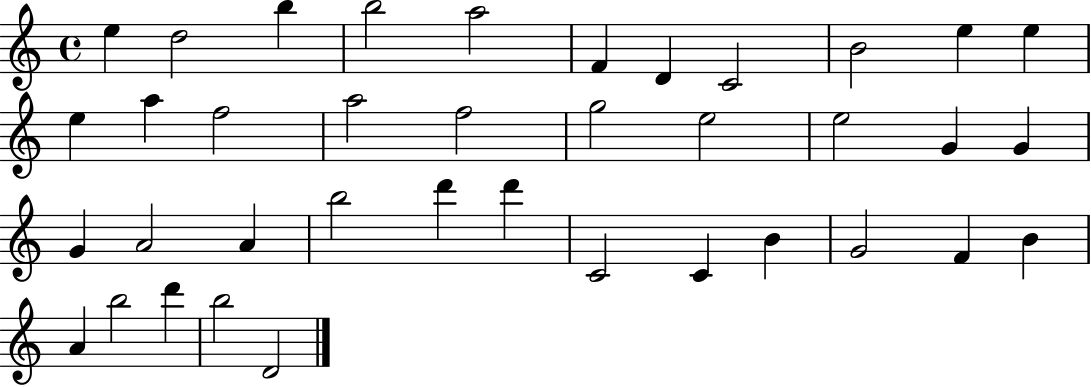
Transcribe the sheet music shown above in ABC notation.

X:1
T:
M:C
L:1/8
K:C
e2 d4 b2 | b4 a4 | F2 D2 C4 | B4 e2 e2 |
e2 a2 f4 | a4 f4 | g4 e4 | e4 G2 G2 |
G2 A4 A2 | b4 d'2 d'2 | C4 C2 B2 | G4 F2 B2 |
A2 b4 d'2 | b4 D4 |]